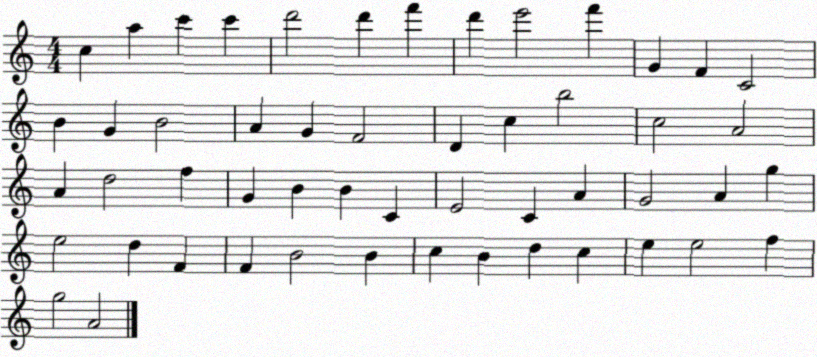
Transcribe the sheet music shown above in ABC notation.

X:1
T:
M:4/4
L:1/8
K:C
c2 a2 c'2 c'2 | d'4 d'2 f'2 | d'2 e'4 f'2 | G2 F2 C4 |
B2 G2 B4 | A2 G2 F4 | D2 c2 b4 | c4 A4 |
A2 d4 f2 | G2 B2 B2 C2 | E4 C2 A2 | G4 A2 g2 |
e4 d2 F2 | F2 B4 B2 | c2 B2 d2 c2 | e2 e4 f2 |
g4 A4 |]